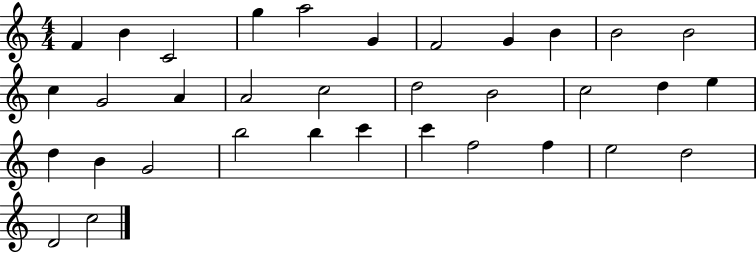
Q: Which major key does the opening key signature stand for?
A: C major